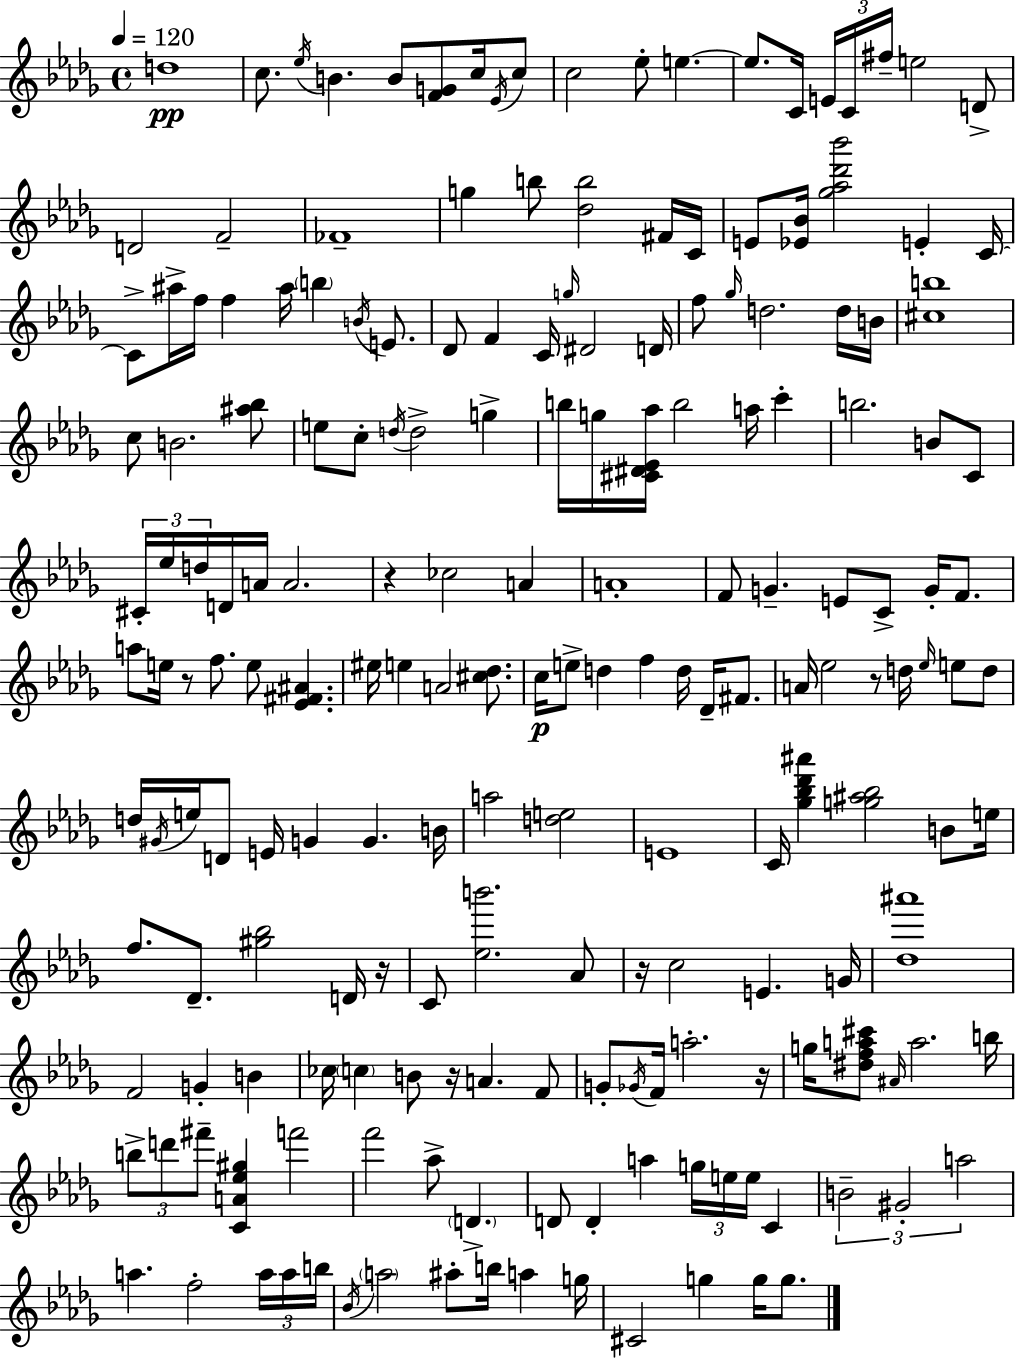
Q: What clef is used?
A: treble